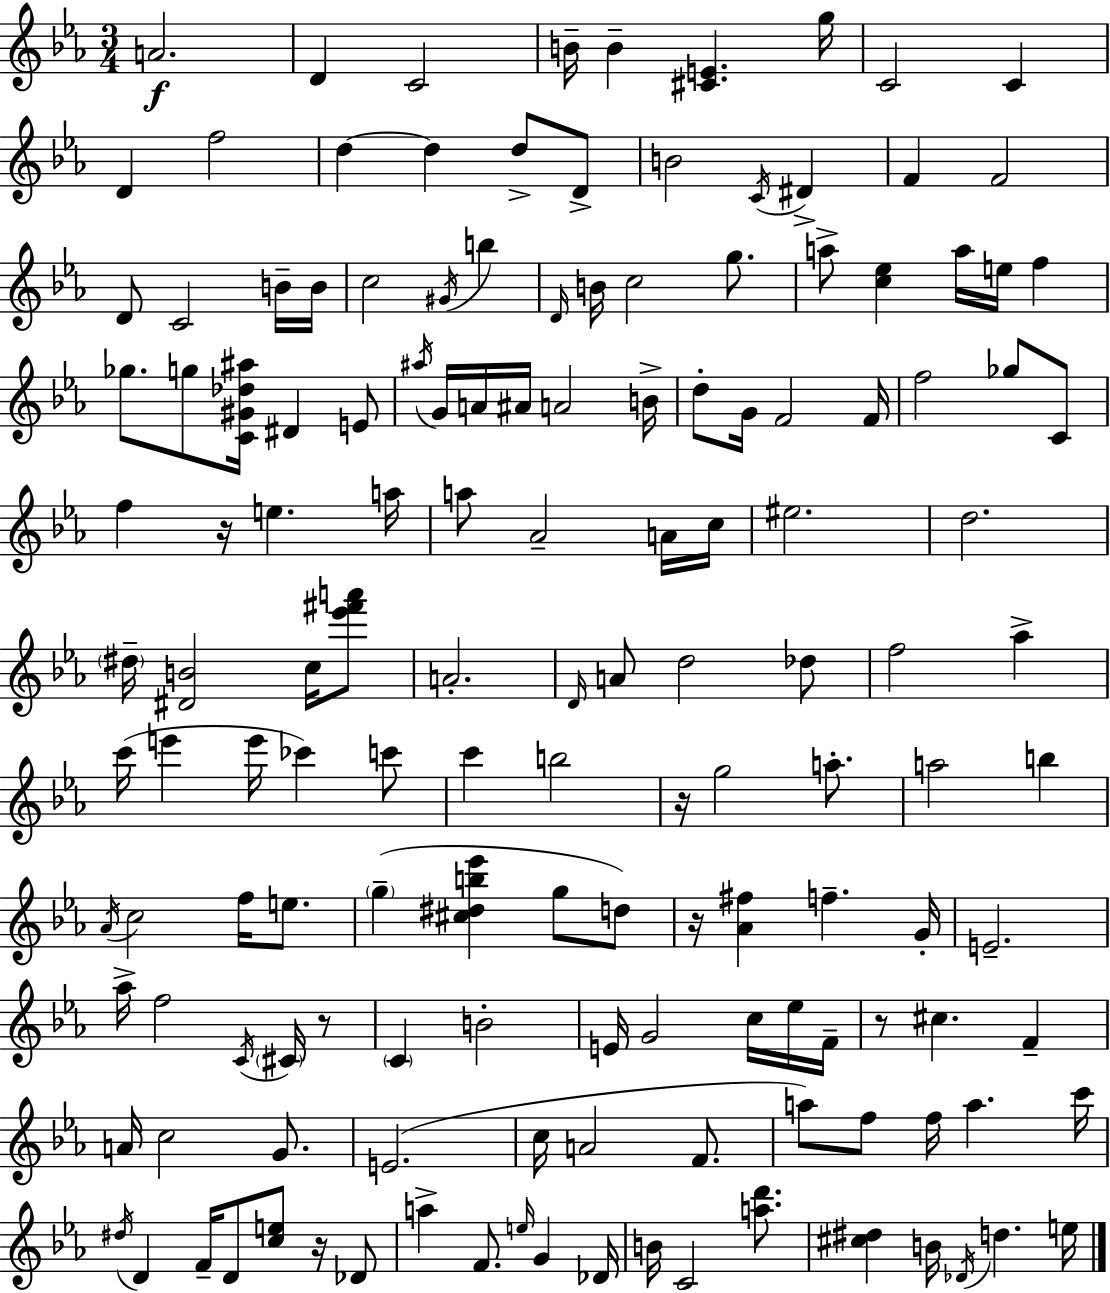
{
  \clef treble
  \numericTimeSignature
  \time 3/4
  \key ees \major
  a'2.\f | d'4 c'2 | b'16-- b'4-- <cis' e'>4. g''16 | c'2 c'4 | \break d'4 f''2 | d''4~ d''4 d''8-> d'8-> | b'2 \acciaccatura { c'16 } dis'4-> | f'4 f'2 | \break d'8 c'2 b'16-- b'16 | c''2 \acciaccatura { gis'16 } b''4 | \grace { d'16 } b'16 c''2 g''8. | a''8-> <c'' ees''>4 a''16 e''16 f''4 | \break ges''8. g''8 <c' gis' des'' ais''>16 dis'4 e'8 | \acciaccatura { ais''16 } g'16 a'16 ais'16 a'2 b'16-> | d''8-. g'16 f'2 f'16 | f''2 ges''8 c'8 | \break f''4 r16 e''4. a''16 | a''8 aes'2-- a'16 c''16 | eis''2. | d''2. | \break \parenthesize dis''16-- <dis' b'>2 c''16 <ees''' fis''' a'''>8 | a'2.-. | \grace { d'16 } a'8 d''2 des''8 | f''2 aes''4-> | \break c'''16( e'''4 e'''16 ces'''4) c'''8 | c'''4 b''2 | r16 g''2 a''8.-. | a''2 b''4 | \break \acciaccatura { aes'16 } c''2 f''16 e''8. | \parenthesize g''4--( <cis'' dis'' b'' ees'''>4 g''8 d''8) | r16 <aes' fis''>4 f''4.-- g'16-. | e'2.-- | \break aes''16-> f''2 \acciaccatura { c'16 } \parenthesize cis'16 r8 | \parenthesize c'4 b'2-. | e'16 g'2 c''16 ees''16 f'16-- | r8 cis''4. f'4-- | \break a'16 c''2 g'8. | e'2.( | c''16 a'2 f'8. | a''8) f''8 f''16 a''4. c'''16 | \break \acciaccatura { dis''16 } d'4 f'16-- d'8 <c'' e''>8 r16 des'8 | a''4-> f'8. \grace { e''16 } g'4 des'16 | b'16 c'2 <a'' d'''>8. | <cis'' dis''>4 b'16 \acciaccatura { des'16 } d''4. e''16 | \break \bar "|."
}